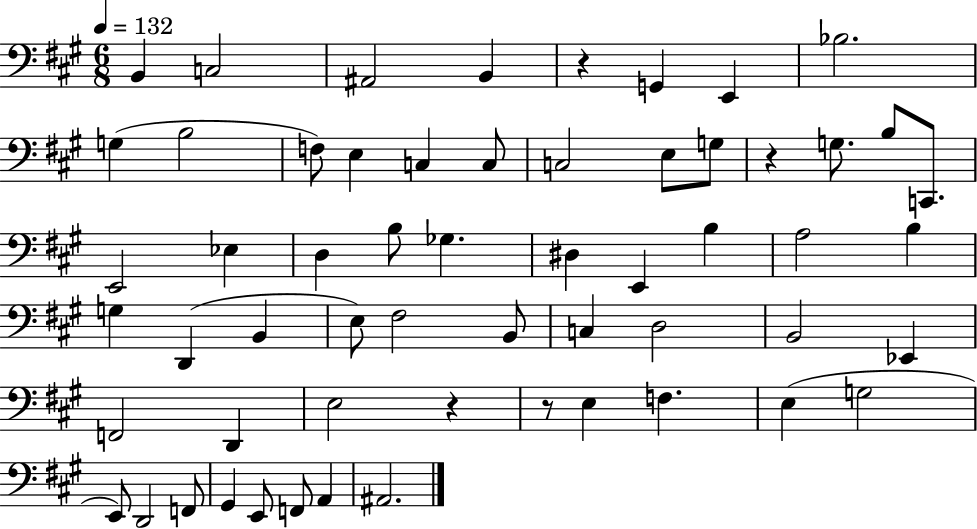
{
  \clef bass
  \numericTimeSignature
  \time 6/8
  \key a \major
  \tempo 4 = 132
  b,4 c2 | ais,2 b,4 | r4 g,4 e,4 | bes2. | \break g4( b2 | f8) e4 c4 c8 | c2 e8 g8 | r4 g8. b8 c,8. | \break e,2 ees4 | d4 b8 ges4. | dis4 e,4 b4 | a2 b4 | \break g4 d,4( b,4 | e8) fis2 b,8 | c4 d2 | b,2 ees,4 | \break f,2 d,4 | e2 r4 | r8 e4 f4. | e4( g2 | \break e,8) d,2 f,8 | gis,4 e,8 f,8 a,4 | ais,2. | \bar "|."
}